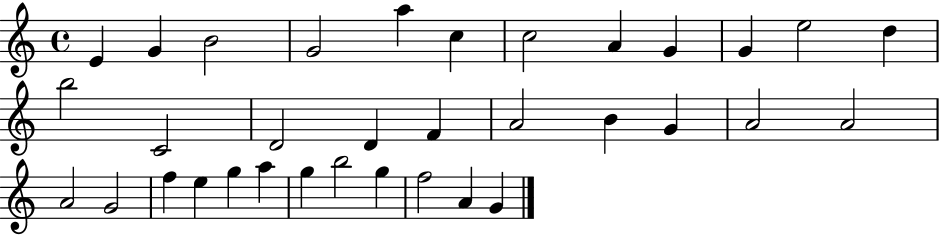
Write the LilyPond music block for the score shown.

{
  \clef treble
  \time 4/4
  \defaultTimeSignature
  \key c \major
  e'4 g'4 b'2 | g'2 a''4 c''4 | c''2 a'4 g'4 | g'4 e''2 d''4 | \break b''2 c'2 | d'2 d'4 f'4 | a'2 b'4 g'4 | a'2 a'2 | \break a'2 g'2 | f''4 e''4 g''4 a''4 | g''4 b''2 g''4 | f''2 a'4 g'4 | \break \bar "|."
}